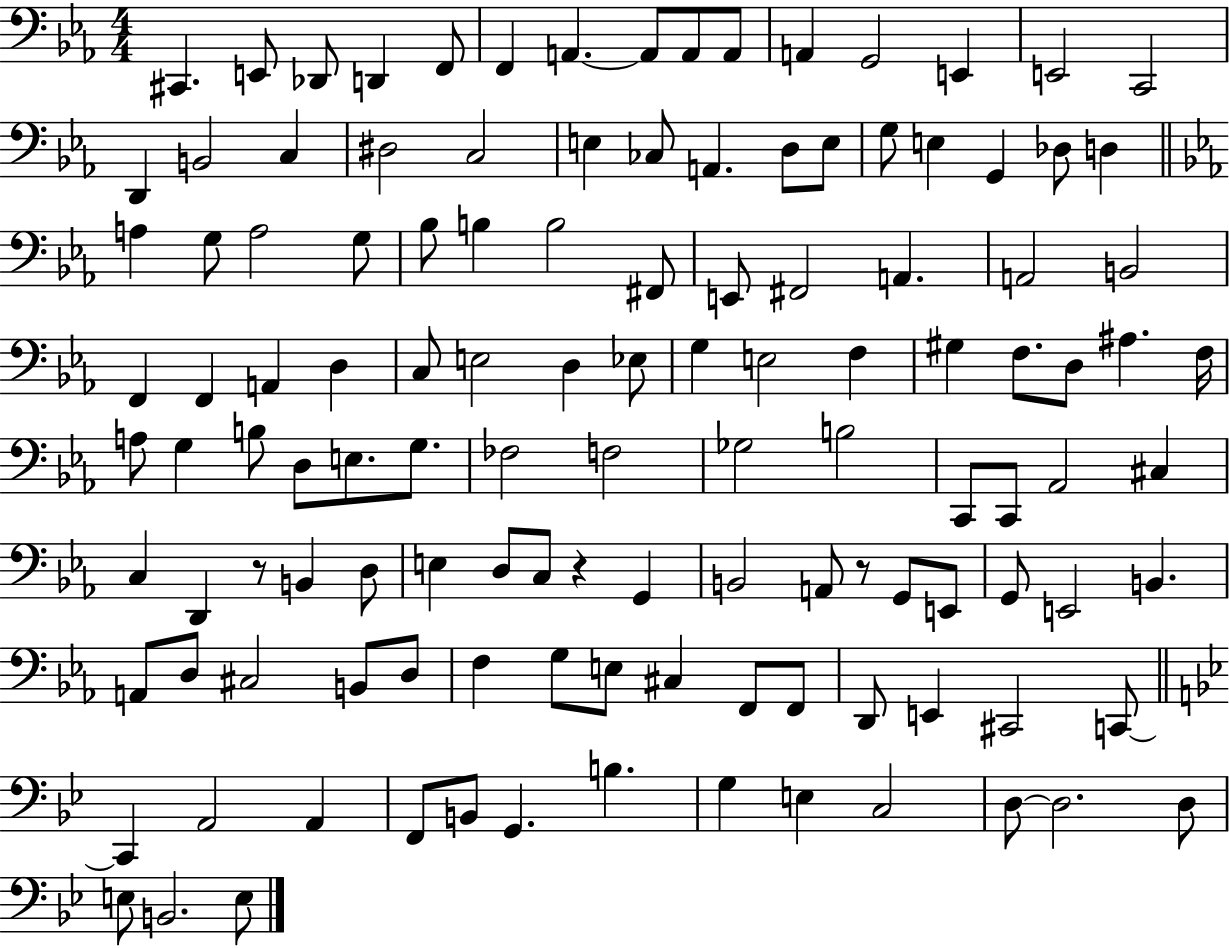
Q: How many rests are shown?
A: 3